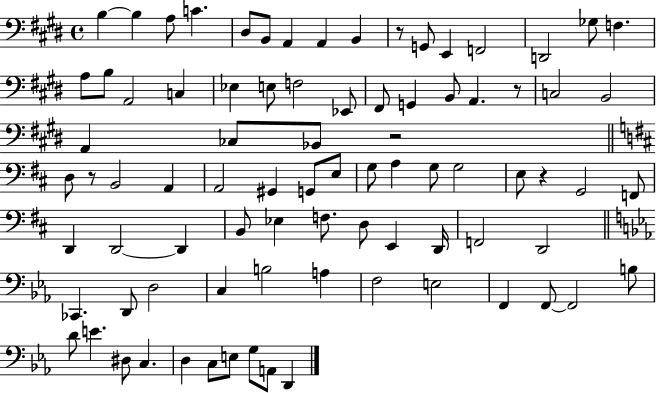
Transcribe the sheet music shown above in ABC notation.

X:1
T:
M:C
L:1/8
K:E clef=bass
B,2- B,2 A, =C3 | D, B,, A,,2 A,,2 B,,2 | z =G,, E,,2 =F,,4 | =D,,4 _G, =F,3 |
A, B, A,,4 =C,2 | _E,2 =E, =F,4 _E,, | F,, =G,,2 B,, A,,3 z | =C,4 B,,4 |
A,,2 _C, _B,, z4 ||
K:Bm clef=bass
D, z B,,4 A,,2 | A,,4 ^G,,2 =G,, E, | G, A,2 G, G,4 | E, z2 G,,4 =F,, |
D,,2 D,,4- D,,2 | B,, _E,2 =F,3/2 D, =E,,2 D,,/2 | =F,,4 D,,4 ||
K:Eb clef=bass
_C,,3 D,, D,4 | C,2 =B,4 =A,2 | F,4 =E,4 | F,,2 F,,- F,,4 =B, |
D =E3 ^D, C,3 | D,2 C, =E, G, =A,, D,,2 |]